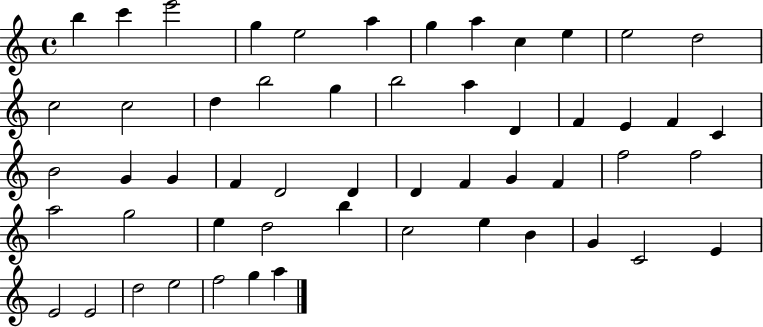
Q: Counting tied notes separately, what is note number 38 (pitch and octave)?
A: G5